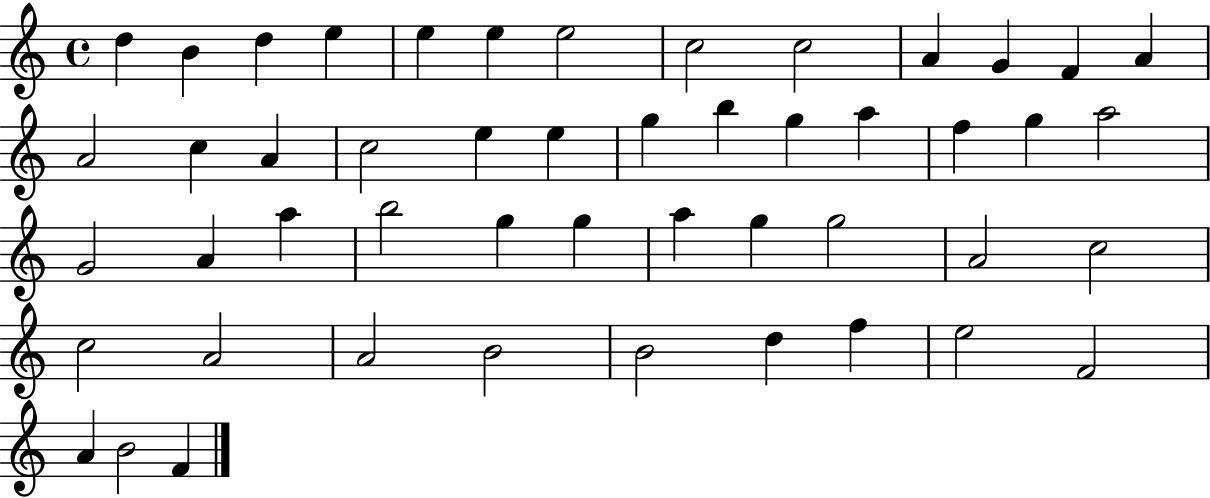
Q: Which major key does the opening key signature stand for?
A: C major